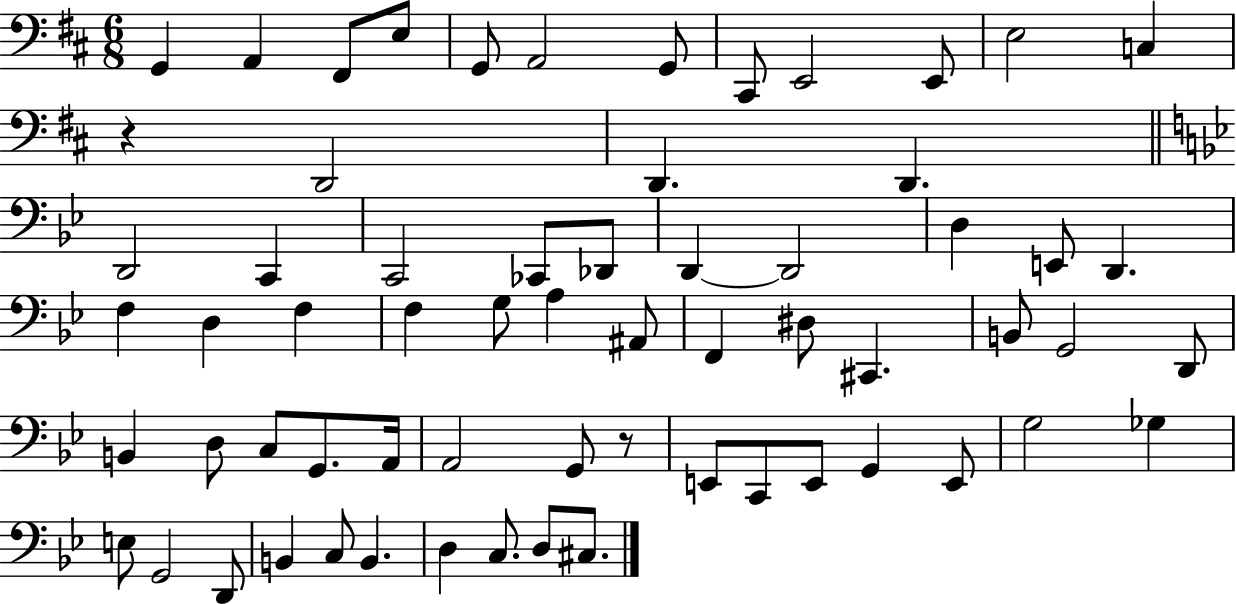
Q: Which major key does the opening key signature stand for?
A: D major